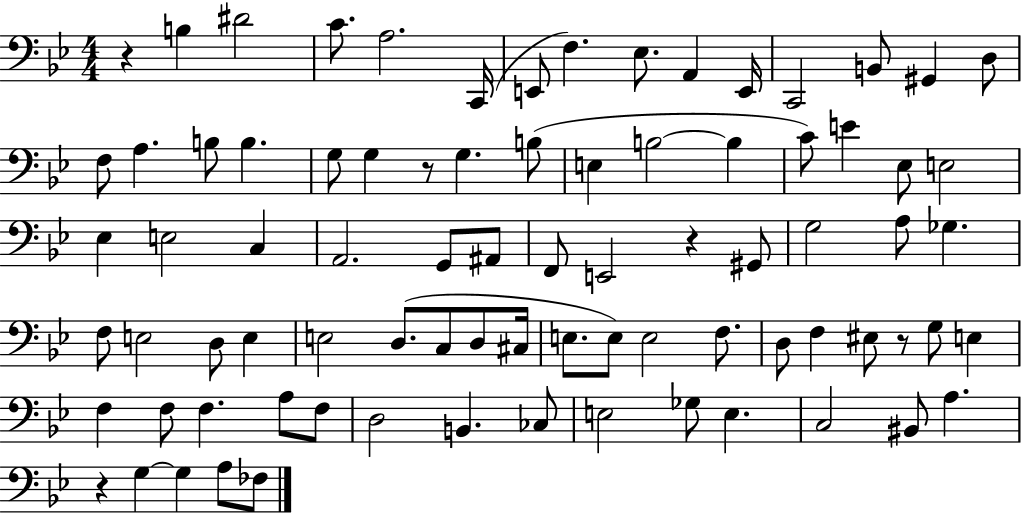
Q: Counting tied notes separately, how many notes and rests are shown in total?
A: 82